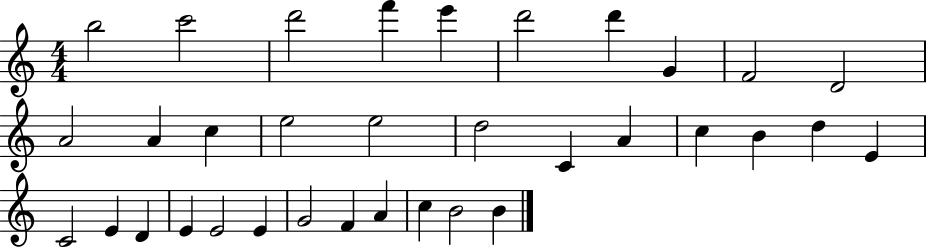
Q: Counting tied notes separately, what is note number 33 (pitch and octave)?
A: B4